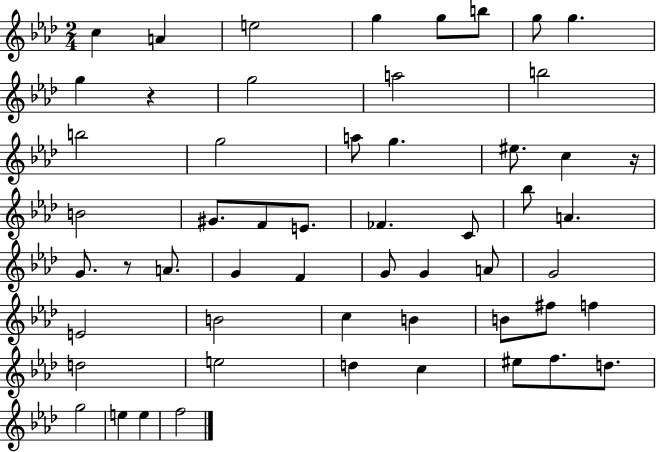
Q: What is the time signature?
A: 2/4